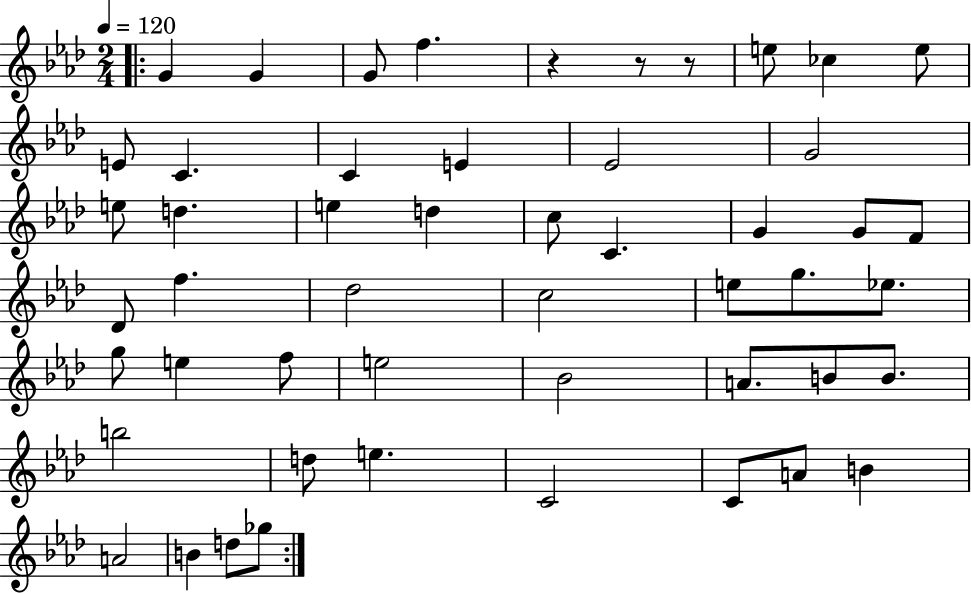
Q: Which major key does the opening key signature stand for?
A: Ab major